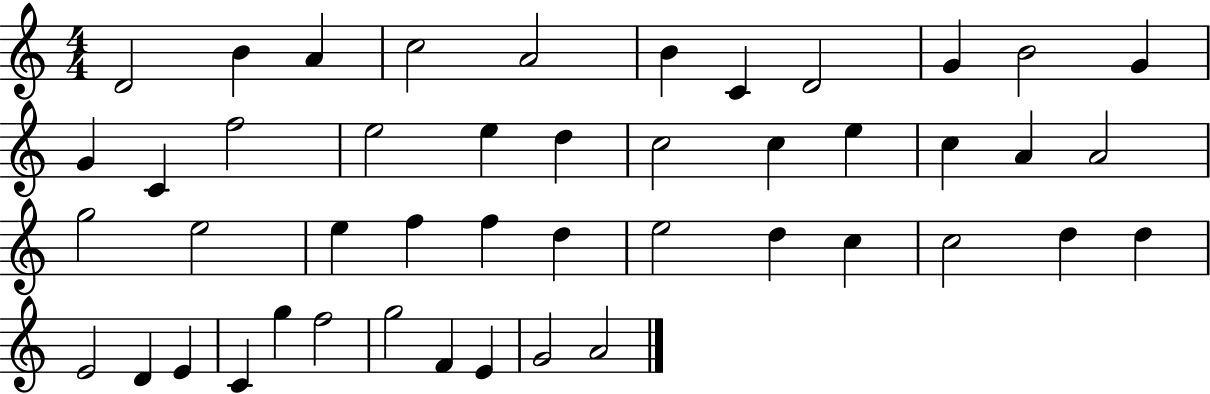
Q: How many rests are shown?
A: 0